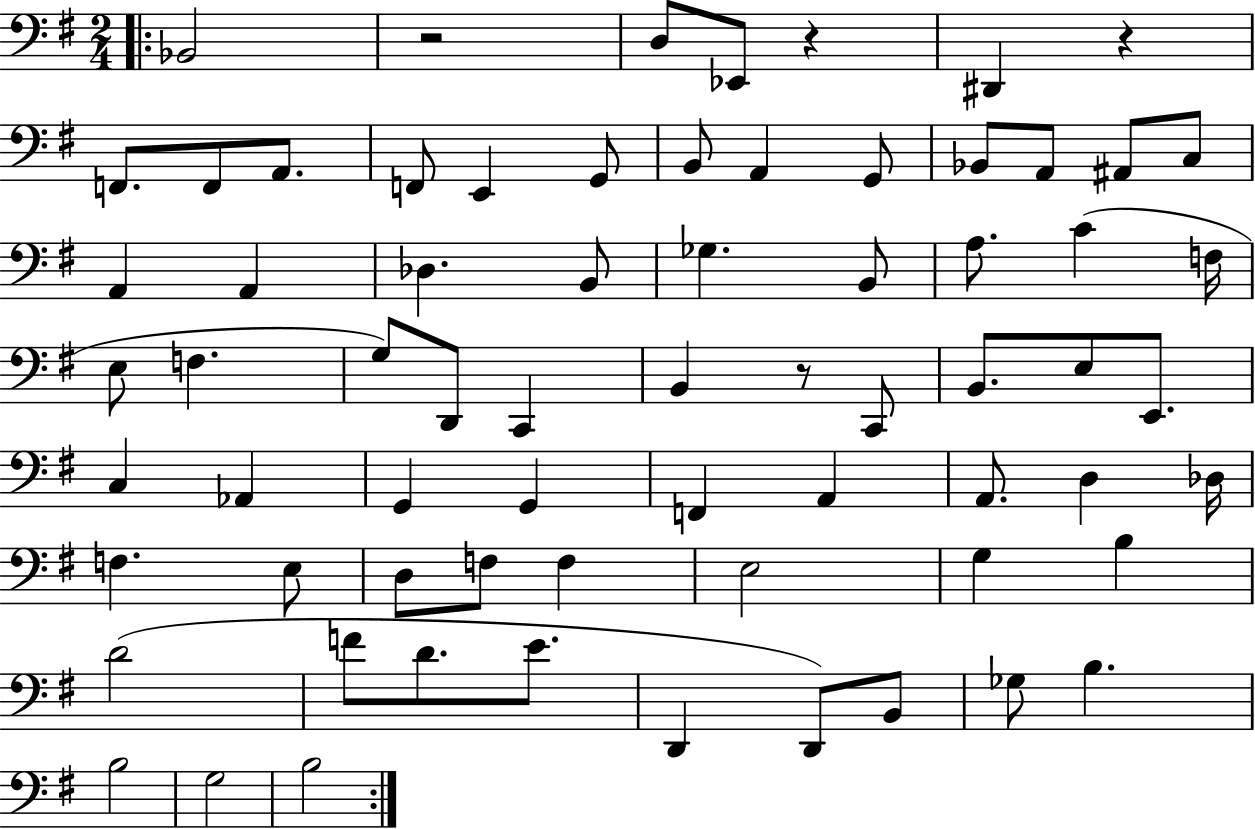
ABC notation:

X:1
T:
M:2/4
L:1/8
K:G clef=bass
|: _B,,4 | z4 | D, _E,, z2 | ^D,,2 z2 |
=F,,3/2 =F,, A,,3/2 | =F,, E,,2 G,, | B,, A,,2 G,, | _B,, A,, ^A,, C, |
A,,2 A,,2 | _D,3 B,, | _G,3 B,, | A,3/2 (C2 =F,/2 |
E, =F,3 | G,) D,, C,,2 | B,,2 z C,, | B,,3/2 E, E,,3/2 |
C,2 _A,,2 | G,,2 G,,2 | =F,,2 A,,2 | A,,3/2 D,2 _D,/2 |
=F,3 E, | D, =F, =F,2 | E,4 | G,2 B,2 |
(D4 | =F D3/2 E3/2 | D,,2 D,,) B,, | _G, B,3 |
B,4 | G,4 | B,4 :|